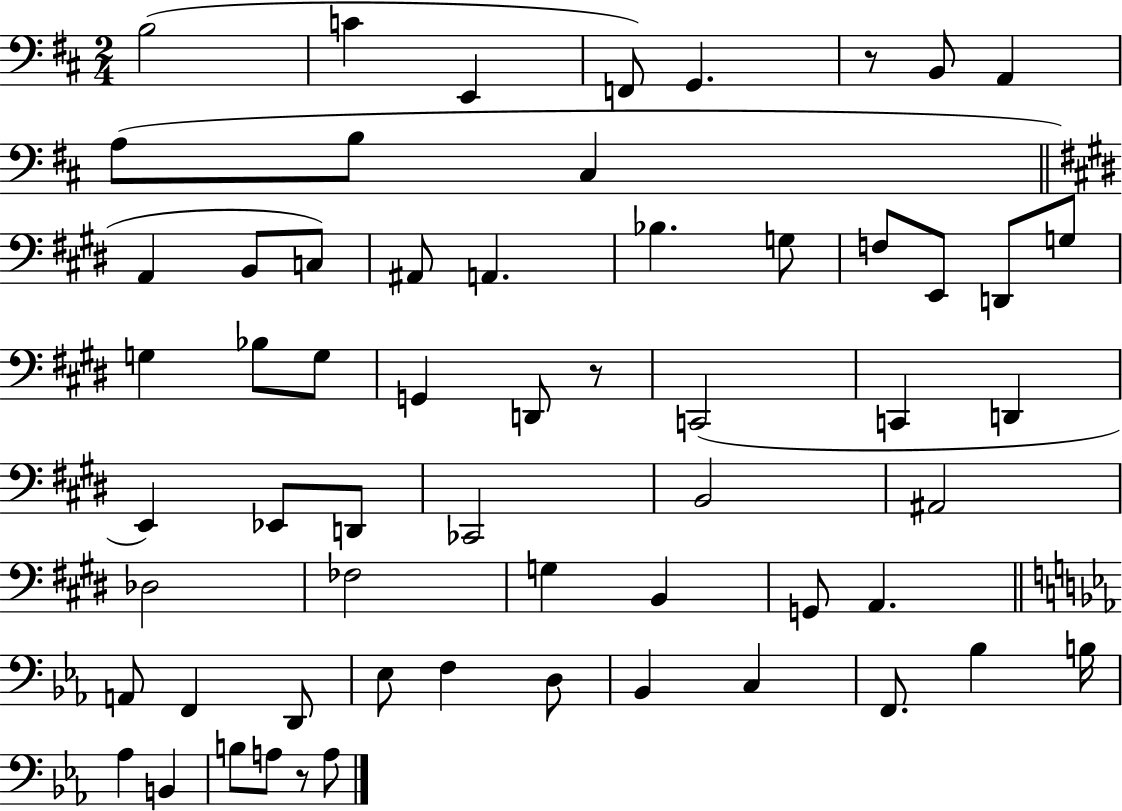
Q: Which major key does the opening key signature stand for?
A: D major